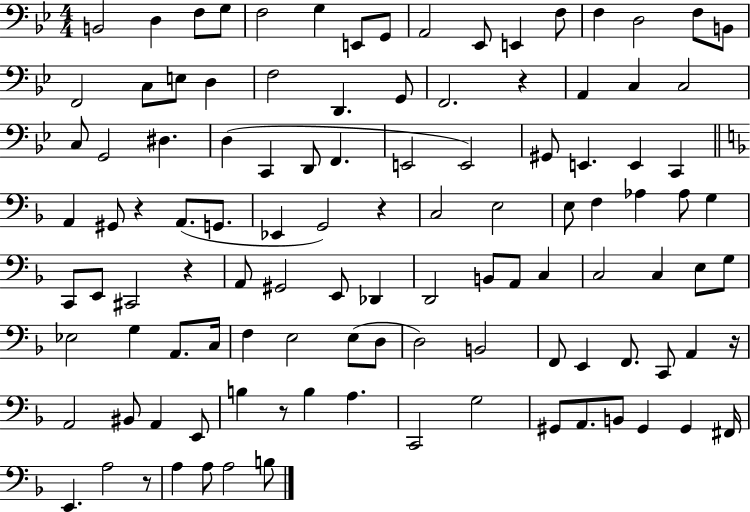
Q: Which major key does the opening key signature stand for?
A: Bb major